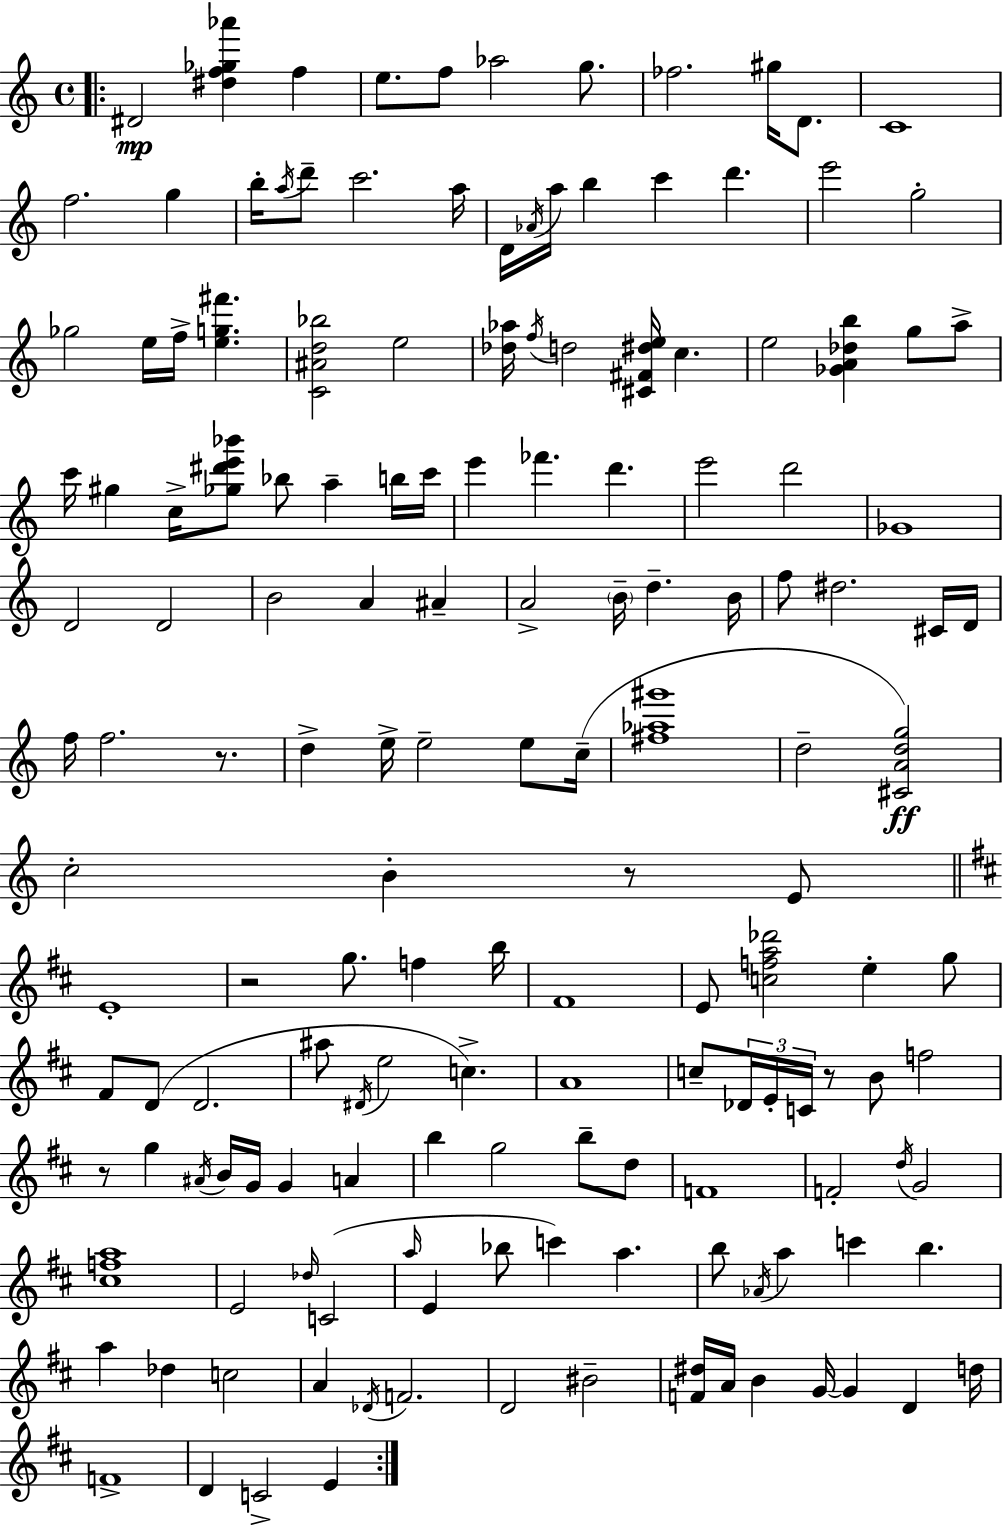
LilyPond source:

{
  \clef treble
  \time 4/4
  \defaultTimeSignature
  \key c \major
  \repeat volta 2 { \bar ".|:" dis'2\mp <dis'' f'' ges'' aes'''>4 f''4 | e''8. f''8 aes''2 g''8. | fes''2. gis''16 d'8. | c'1 | \break f''2. g''4 | b''16-. \acciaccatura { a''16 } d'''8-- c'''2. a''16 | d'16 \acciaccatura { aes'16 } a''16 b''4 c'''4 d'''4. | e'''2 g''2-. | \break ges''2 e''16 f''16-> <e'' g'' fis'''>4. | <c' ais' d'' bes''>2 e''2 | <des'' aes''>16 \acciaccatura { f''16 } d''2 <cis' fis' dis'' e''>16 c''4. | e''2 <ges' a' des'' b''>4 g''8 a''8-> | \break c'''16 gis''4 c''16-> <ges'' dis''' e''' bes'''>8 bes''8 a''4-- b''16 c'''16 | e'''4 fes'''4. d'''4. | e'''2 d'''2 | ges'1 | \break d'2 d'2 | b'2 a'4 ais'4-- | a'2-> \parenthesize b'16-- d''4.-- b'16 | f''8 dis''2. cis'16 d'16 | \break f''16 f''2. r8. | d''4-> e''16-> e''2-- e''8 c''16--( | <fis'' aes'' gis'''>1 | d''2-- <cis' a' d'' g''>2\ff) | \break c''2-. b'4-. r8 e'8 | \bar "||" \break \key d \major e'1-. | r2 g''8. f''4 b''16 | fis'1 | e'8 <c'' f'' a'' des'''>2 e''4-. g''8 | \break fis'8 d'8( d'2. | ais''8 \acciaccatura { dis'16 } e''2 c''4.->) | a'1 | c''8-- \tuplet 3/2 { des'16 e'16-. c'16 } r8 b'8 f''2 | \break r8 g''4 \acciaccatura { ais'16 } b'16 g'16 g'4 a'4 | b''4 g''2 b''8-- d''8 | f'1 | f'2-. \acciaccatura { d''16 } g'2 | \break <cis'' f'' a''>1 | e'2 \grace { des''16 } c'2( | \grace { a''16 } e'4 bes''8 c'''4) a''4. | b''8 \acciaccatura { aes'16 } a''4 c'''4 b''4. | \break a''4 des''4 c''2 | a'4 \acciaccatura { des'16 } f'2. | d'2 bis'2-- | <f' dis''>16 a'16 b'4 g'16~ g'4 d'4 d''16 | \break f'1-> | d'4 c'2-> e'4 | }
}